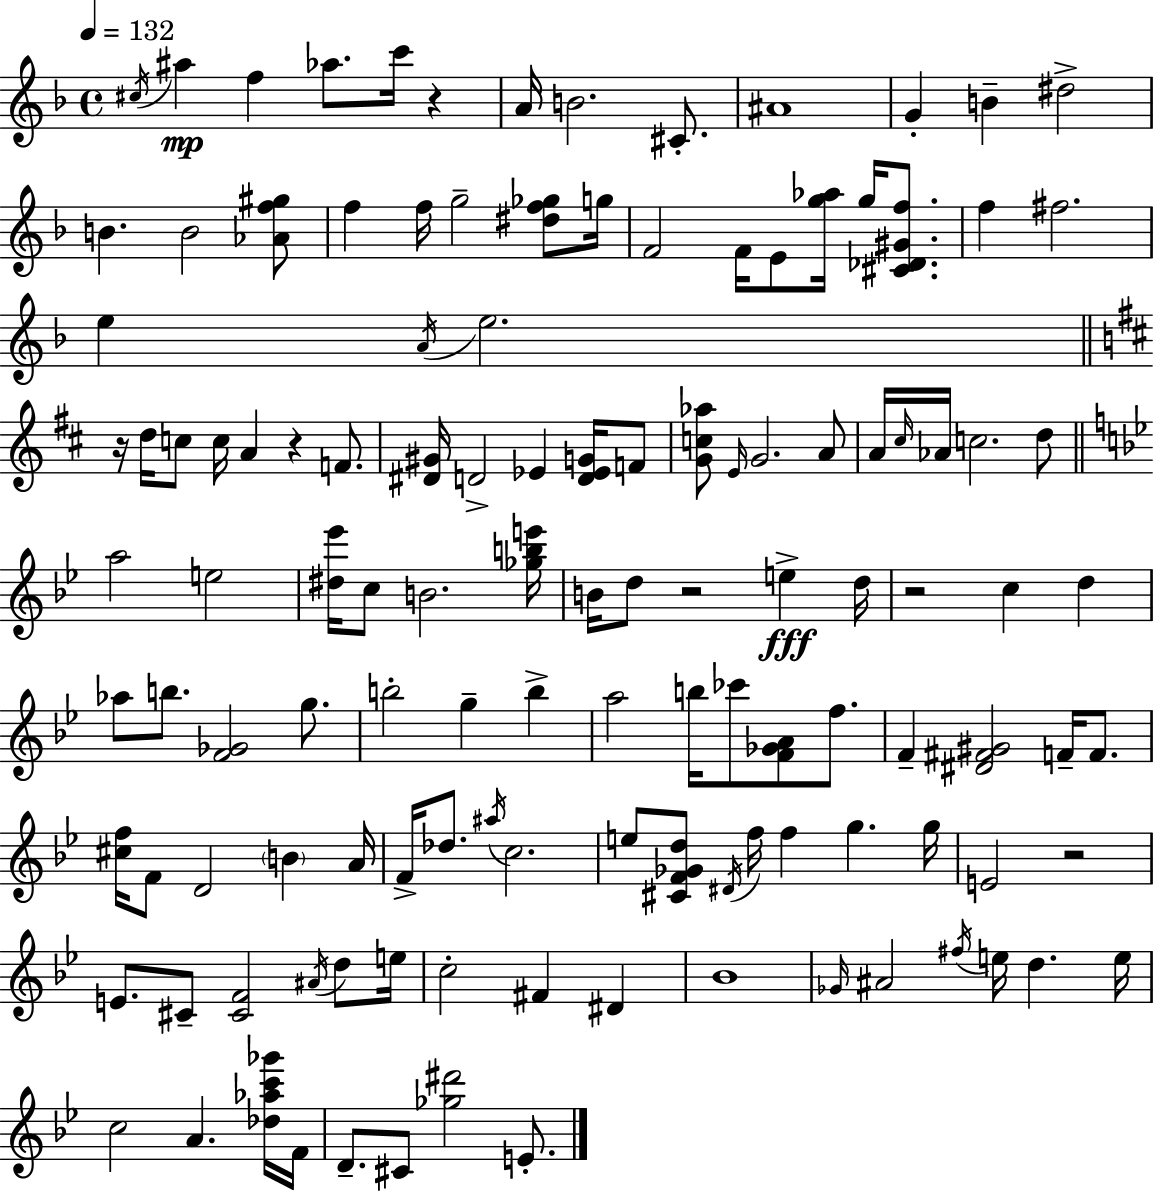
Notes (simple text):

{C#5/s} A#5/q F5/q Ab5/e. C6/s R/q A4/s B4/h. C#4/e. A#4/w G4/q B4/q D#5/h B4/q. B4/h [Ab4,F5,G#5]/e F5/q F5/s G5/h [D#5,F5,Gb5]/e G5/s F4/h F4/s E4/e [G5,Ab5]/s G5/s [C#4,Db4,G#4,F5]/e. F5/q F#5/h. E5/q {A4/s} E5/h. R/s D5/s C5/e C5/s A4/q R/q F4/e. [D#4,G#4]/s D4/h Eb4/q [D4,Eb4,G4]/s F4/e [G4,C5,Ab5]/e {E4/s} G4/h. A4/e A4/s {C#5/s} Ab4/s C5/h. D5/e A5/h E5/h [D#5,Eb6]/s C5/e B4/h. [Gb5,B5,E6]/s B4/s D5/e R/h E5/q D5/s R/h C5/q D5/q Ab5/e B5/e. [F4,Gb4]/h G5/e. B5/h G5/q B5/q A5/h B5/s Cb6/e [F4,Gb4,A4]/e F5/e. F4/q [D#4,F#4,G#4]/h F4/s F4/e. [C#5,F5]/s F4/e D4/h B4/q A4/s F4/s Db5/e. {A#5/s} C5/h. E5/e [C#4,F4,Gb4,D5]/e {D#4/s} F5/s F5/q G5/q. G5/s E4/h R/h E4/e. C#4/e [C#4,F4]/h {A#4/s} D5/e E5/s C5/h F#4/q D#4/q Bb4/w {Gb4/s} A#4/h {F#5/s} E5/s D5/q. E5/s C5/h A4/q. [Db5,Ab5,C6,Gb6]/s F4/s D4/e. C#4/e [Gb5,D#6]/h E4/e.